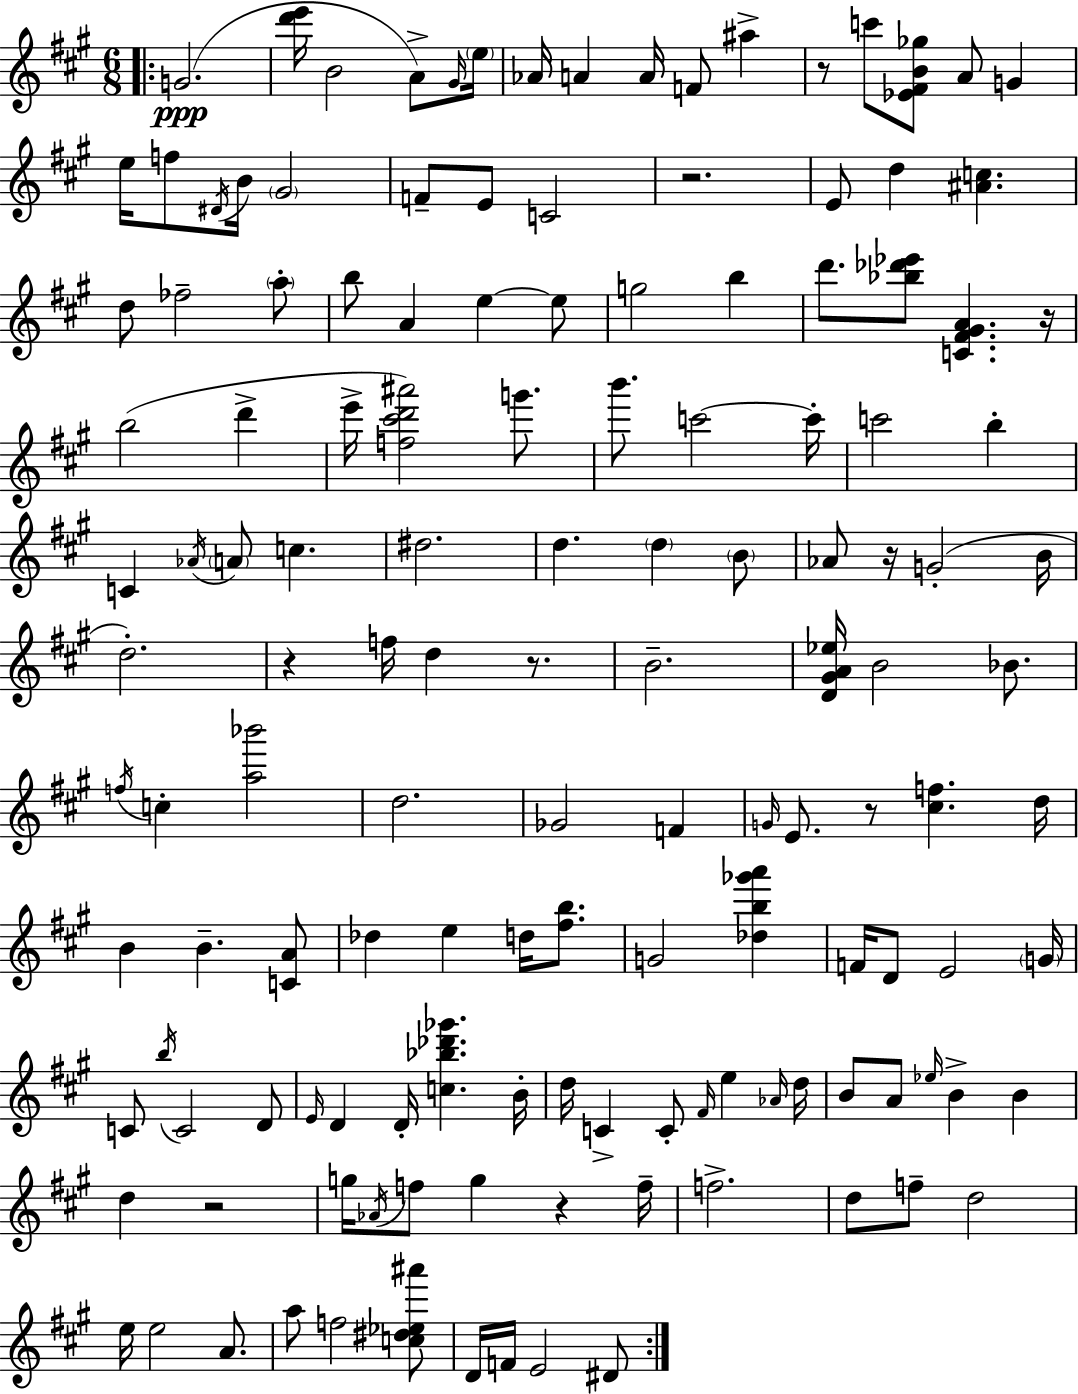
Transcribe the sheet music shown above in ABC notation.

X:1
T:
M:6/8
L:1/8
K:A
|: (!ppp!=G6 | [d'e']/2 B4 !accent!A) {G/2} e/2 | _A/2 =A2 =A/2 =F !accent!^a2 | z =c' [_EFB_g] A =G2 |
e/2 =f {/^D/2} B/2 G4 | !tenuto!=F E =C4 | z6 | E d2 [^A=c]3 |
d !tenuto!_f4 .a | b A2 e2- e | =g4 b2 | d'3/2 [_b_d'_e'] [=CFGA]3 z/2 |
(b4 !accent!d'2 | !accent!e'/2 [=fc'd'^a']4) =g'3/2 | b'3/2 =c'4- .=c'/2 | =c'4 .b2 |
=C2 {/_A/2} =A =c3 | ^d6 | d3 d2 B | _A z/2 (.=G4 B/2 |
.d6) | z2 =f/2 d2 z3/2 | !tenuto!B6 | [DGA_e]/2 B4 _B3/2 |
{/=f/2} .=c2 [a_b']4 | d6 | _G4 =F2 | {=G/2} E3/2 z [c=f]3 d/2 |
B2 !tenuto!B3 [=CA] | _d2 e2 =d/2 [fb]3/2 | =G4 [_db_g'a']2 | =F/2 D E4 =G/2 |
=C {/b/2} =C4 D | {E/2} D2 .D/2 [=c_b_d'_g']3 .=B/2 | d/2 !accent!=C2 .=C {F/2} e2 {_A/2} d/2 | B A {_e/2} !accent!B2 B2 |
d2 z4 | =g/2 {/_A/2} =f =g2 z2 !tenuto!=f/2 | !accent!=f6 | d !tenuto!=f d4 |
e/2 e4 A3/2 | a =f4 [=c^d_e^a'] | D/2 =F/2 E4 ^D :|